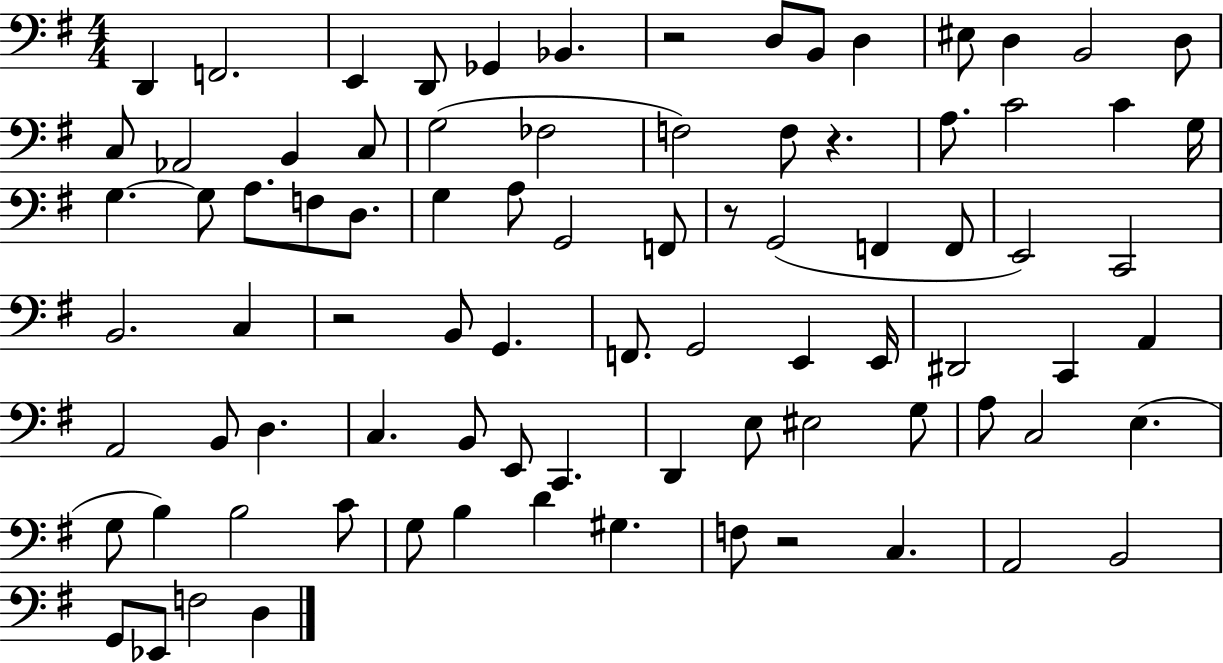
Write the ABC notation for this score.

X:1
T:
M:4/4
L:1/8
K:G clef=bass
D,,2 =F,,6 | E,,2 D,, _G,,2 _B,,3 | z4 D, B,, D,2 | ^E, D,2 B,,4 D, |
C, _A,,4 B,,2 C, | (G,4 _F,4 | =F,4) =F, z3 | A,3/2 C4 C2 G,/2 |
G,3- G, A,3/2 =F, D,3/2 | G,2 A, G,,4 =F,, | z (G,,4 =F,,2 =F,, | E,,4) C,,4 |
B,,6 C,2 | z4 B,, G,,3 | =F,,3/2 G,,4 E,,2 E,,/2 | ^D,,4 C,,2 A,,2 |
A,,4 B,, D,3 | C,3 B,, E,, C,,3 | D,,2 E, ^E,4 G, | A, C,4 (E,3 |
G, B,2) B,4 C | G, B,2 D2 ^G,3 | =F, z4 C,3 | A,,4 B,,4 |
G,, _E,, =F,4 D,2 |]